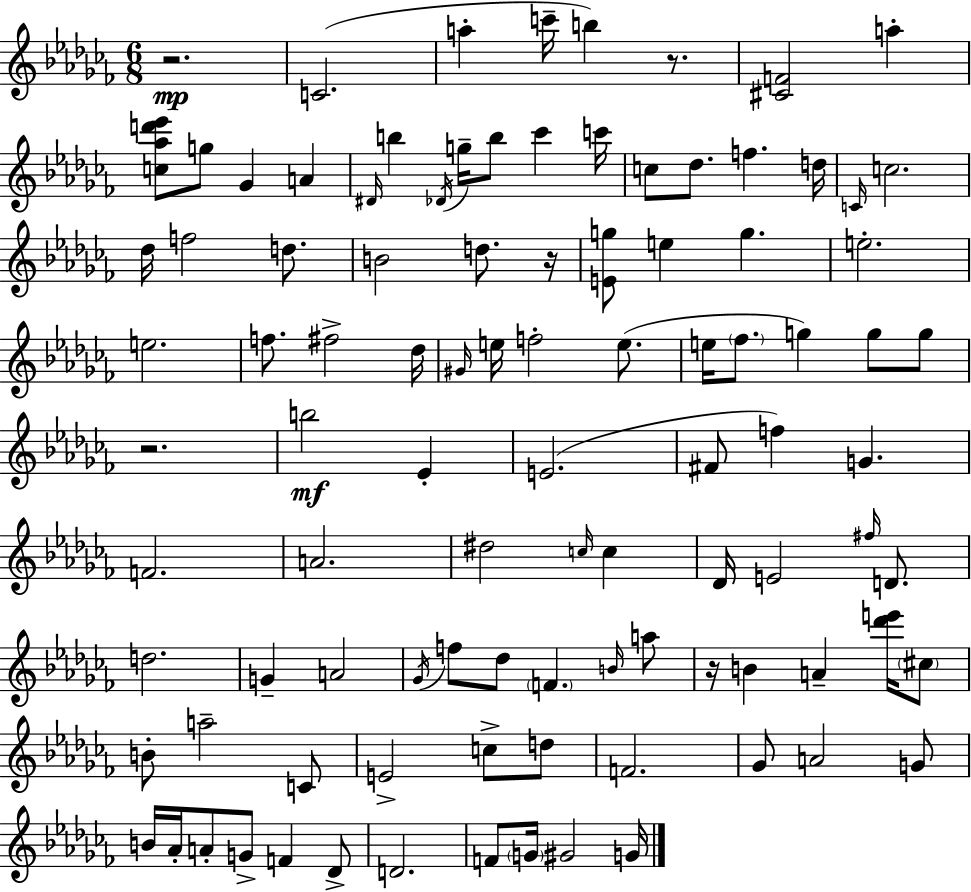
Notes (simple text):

R/h. C4/h. A5/q C6/s B5/q R/e. [C#4,F4]/h A5/q [C5,Ab5,D6,Eb6]/e G5/e Gb4/q A4/q {D#4/s} B5/q {Db4/s} G5/s B5/e Cb6/q C6/s C5/e Db5/e. F5/q. D5/s {C4/s} C5/h. Db5/s F5/h D5/e. B4/h D5/e. R/s [E4,G5]/e E5/q G5/q. E5/h. E5/h. F5/e. F#5/h Db5/s {G#4/s} E5/s F5/h E5/e. E5/s Fb5/e. G5/q G5/e G5/e R/h. B5/h Eb4/q E4/h. F#4/e F5/q G4/q. F4/h. A4/h. D#5/h {C5/s} C5/q Db4/s E4/h {F#5/s} D4/e. D5/h. G4/q A4/h {Gb4/s} F5/e Db5/e F4/q. {B4/s} A5/e R/s B4/q A4/q [Db6,E6]/s C#5/e B4/e A5/h C4/e E4/h C5/e D5/e F4/h. Gb4/e A4/h G4/e B4/s Ab4/s A4/e G4/e F4/q Db4/e D4/h. F4/e G4/s G#4/h G4/s